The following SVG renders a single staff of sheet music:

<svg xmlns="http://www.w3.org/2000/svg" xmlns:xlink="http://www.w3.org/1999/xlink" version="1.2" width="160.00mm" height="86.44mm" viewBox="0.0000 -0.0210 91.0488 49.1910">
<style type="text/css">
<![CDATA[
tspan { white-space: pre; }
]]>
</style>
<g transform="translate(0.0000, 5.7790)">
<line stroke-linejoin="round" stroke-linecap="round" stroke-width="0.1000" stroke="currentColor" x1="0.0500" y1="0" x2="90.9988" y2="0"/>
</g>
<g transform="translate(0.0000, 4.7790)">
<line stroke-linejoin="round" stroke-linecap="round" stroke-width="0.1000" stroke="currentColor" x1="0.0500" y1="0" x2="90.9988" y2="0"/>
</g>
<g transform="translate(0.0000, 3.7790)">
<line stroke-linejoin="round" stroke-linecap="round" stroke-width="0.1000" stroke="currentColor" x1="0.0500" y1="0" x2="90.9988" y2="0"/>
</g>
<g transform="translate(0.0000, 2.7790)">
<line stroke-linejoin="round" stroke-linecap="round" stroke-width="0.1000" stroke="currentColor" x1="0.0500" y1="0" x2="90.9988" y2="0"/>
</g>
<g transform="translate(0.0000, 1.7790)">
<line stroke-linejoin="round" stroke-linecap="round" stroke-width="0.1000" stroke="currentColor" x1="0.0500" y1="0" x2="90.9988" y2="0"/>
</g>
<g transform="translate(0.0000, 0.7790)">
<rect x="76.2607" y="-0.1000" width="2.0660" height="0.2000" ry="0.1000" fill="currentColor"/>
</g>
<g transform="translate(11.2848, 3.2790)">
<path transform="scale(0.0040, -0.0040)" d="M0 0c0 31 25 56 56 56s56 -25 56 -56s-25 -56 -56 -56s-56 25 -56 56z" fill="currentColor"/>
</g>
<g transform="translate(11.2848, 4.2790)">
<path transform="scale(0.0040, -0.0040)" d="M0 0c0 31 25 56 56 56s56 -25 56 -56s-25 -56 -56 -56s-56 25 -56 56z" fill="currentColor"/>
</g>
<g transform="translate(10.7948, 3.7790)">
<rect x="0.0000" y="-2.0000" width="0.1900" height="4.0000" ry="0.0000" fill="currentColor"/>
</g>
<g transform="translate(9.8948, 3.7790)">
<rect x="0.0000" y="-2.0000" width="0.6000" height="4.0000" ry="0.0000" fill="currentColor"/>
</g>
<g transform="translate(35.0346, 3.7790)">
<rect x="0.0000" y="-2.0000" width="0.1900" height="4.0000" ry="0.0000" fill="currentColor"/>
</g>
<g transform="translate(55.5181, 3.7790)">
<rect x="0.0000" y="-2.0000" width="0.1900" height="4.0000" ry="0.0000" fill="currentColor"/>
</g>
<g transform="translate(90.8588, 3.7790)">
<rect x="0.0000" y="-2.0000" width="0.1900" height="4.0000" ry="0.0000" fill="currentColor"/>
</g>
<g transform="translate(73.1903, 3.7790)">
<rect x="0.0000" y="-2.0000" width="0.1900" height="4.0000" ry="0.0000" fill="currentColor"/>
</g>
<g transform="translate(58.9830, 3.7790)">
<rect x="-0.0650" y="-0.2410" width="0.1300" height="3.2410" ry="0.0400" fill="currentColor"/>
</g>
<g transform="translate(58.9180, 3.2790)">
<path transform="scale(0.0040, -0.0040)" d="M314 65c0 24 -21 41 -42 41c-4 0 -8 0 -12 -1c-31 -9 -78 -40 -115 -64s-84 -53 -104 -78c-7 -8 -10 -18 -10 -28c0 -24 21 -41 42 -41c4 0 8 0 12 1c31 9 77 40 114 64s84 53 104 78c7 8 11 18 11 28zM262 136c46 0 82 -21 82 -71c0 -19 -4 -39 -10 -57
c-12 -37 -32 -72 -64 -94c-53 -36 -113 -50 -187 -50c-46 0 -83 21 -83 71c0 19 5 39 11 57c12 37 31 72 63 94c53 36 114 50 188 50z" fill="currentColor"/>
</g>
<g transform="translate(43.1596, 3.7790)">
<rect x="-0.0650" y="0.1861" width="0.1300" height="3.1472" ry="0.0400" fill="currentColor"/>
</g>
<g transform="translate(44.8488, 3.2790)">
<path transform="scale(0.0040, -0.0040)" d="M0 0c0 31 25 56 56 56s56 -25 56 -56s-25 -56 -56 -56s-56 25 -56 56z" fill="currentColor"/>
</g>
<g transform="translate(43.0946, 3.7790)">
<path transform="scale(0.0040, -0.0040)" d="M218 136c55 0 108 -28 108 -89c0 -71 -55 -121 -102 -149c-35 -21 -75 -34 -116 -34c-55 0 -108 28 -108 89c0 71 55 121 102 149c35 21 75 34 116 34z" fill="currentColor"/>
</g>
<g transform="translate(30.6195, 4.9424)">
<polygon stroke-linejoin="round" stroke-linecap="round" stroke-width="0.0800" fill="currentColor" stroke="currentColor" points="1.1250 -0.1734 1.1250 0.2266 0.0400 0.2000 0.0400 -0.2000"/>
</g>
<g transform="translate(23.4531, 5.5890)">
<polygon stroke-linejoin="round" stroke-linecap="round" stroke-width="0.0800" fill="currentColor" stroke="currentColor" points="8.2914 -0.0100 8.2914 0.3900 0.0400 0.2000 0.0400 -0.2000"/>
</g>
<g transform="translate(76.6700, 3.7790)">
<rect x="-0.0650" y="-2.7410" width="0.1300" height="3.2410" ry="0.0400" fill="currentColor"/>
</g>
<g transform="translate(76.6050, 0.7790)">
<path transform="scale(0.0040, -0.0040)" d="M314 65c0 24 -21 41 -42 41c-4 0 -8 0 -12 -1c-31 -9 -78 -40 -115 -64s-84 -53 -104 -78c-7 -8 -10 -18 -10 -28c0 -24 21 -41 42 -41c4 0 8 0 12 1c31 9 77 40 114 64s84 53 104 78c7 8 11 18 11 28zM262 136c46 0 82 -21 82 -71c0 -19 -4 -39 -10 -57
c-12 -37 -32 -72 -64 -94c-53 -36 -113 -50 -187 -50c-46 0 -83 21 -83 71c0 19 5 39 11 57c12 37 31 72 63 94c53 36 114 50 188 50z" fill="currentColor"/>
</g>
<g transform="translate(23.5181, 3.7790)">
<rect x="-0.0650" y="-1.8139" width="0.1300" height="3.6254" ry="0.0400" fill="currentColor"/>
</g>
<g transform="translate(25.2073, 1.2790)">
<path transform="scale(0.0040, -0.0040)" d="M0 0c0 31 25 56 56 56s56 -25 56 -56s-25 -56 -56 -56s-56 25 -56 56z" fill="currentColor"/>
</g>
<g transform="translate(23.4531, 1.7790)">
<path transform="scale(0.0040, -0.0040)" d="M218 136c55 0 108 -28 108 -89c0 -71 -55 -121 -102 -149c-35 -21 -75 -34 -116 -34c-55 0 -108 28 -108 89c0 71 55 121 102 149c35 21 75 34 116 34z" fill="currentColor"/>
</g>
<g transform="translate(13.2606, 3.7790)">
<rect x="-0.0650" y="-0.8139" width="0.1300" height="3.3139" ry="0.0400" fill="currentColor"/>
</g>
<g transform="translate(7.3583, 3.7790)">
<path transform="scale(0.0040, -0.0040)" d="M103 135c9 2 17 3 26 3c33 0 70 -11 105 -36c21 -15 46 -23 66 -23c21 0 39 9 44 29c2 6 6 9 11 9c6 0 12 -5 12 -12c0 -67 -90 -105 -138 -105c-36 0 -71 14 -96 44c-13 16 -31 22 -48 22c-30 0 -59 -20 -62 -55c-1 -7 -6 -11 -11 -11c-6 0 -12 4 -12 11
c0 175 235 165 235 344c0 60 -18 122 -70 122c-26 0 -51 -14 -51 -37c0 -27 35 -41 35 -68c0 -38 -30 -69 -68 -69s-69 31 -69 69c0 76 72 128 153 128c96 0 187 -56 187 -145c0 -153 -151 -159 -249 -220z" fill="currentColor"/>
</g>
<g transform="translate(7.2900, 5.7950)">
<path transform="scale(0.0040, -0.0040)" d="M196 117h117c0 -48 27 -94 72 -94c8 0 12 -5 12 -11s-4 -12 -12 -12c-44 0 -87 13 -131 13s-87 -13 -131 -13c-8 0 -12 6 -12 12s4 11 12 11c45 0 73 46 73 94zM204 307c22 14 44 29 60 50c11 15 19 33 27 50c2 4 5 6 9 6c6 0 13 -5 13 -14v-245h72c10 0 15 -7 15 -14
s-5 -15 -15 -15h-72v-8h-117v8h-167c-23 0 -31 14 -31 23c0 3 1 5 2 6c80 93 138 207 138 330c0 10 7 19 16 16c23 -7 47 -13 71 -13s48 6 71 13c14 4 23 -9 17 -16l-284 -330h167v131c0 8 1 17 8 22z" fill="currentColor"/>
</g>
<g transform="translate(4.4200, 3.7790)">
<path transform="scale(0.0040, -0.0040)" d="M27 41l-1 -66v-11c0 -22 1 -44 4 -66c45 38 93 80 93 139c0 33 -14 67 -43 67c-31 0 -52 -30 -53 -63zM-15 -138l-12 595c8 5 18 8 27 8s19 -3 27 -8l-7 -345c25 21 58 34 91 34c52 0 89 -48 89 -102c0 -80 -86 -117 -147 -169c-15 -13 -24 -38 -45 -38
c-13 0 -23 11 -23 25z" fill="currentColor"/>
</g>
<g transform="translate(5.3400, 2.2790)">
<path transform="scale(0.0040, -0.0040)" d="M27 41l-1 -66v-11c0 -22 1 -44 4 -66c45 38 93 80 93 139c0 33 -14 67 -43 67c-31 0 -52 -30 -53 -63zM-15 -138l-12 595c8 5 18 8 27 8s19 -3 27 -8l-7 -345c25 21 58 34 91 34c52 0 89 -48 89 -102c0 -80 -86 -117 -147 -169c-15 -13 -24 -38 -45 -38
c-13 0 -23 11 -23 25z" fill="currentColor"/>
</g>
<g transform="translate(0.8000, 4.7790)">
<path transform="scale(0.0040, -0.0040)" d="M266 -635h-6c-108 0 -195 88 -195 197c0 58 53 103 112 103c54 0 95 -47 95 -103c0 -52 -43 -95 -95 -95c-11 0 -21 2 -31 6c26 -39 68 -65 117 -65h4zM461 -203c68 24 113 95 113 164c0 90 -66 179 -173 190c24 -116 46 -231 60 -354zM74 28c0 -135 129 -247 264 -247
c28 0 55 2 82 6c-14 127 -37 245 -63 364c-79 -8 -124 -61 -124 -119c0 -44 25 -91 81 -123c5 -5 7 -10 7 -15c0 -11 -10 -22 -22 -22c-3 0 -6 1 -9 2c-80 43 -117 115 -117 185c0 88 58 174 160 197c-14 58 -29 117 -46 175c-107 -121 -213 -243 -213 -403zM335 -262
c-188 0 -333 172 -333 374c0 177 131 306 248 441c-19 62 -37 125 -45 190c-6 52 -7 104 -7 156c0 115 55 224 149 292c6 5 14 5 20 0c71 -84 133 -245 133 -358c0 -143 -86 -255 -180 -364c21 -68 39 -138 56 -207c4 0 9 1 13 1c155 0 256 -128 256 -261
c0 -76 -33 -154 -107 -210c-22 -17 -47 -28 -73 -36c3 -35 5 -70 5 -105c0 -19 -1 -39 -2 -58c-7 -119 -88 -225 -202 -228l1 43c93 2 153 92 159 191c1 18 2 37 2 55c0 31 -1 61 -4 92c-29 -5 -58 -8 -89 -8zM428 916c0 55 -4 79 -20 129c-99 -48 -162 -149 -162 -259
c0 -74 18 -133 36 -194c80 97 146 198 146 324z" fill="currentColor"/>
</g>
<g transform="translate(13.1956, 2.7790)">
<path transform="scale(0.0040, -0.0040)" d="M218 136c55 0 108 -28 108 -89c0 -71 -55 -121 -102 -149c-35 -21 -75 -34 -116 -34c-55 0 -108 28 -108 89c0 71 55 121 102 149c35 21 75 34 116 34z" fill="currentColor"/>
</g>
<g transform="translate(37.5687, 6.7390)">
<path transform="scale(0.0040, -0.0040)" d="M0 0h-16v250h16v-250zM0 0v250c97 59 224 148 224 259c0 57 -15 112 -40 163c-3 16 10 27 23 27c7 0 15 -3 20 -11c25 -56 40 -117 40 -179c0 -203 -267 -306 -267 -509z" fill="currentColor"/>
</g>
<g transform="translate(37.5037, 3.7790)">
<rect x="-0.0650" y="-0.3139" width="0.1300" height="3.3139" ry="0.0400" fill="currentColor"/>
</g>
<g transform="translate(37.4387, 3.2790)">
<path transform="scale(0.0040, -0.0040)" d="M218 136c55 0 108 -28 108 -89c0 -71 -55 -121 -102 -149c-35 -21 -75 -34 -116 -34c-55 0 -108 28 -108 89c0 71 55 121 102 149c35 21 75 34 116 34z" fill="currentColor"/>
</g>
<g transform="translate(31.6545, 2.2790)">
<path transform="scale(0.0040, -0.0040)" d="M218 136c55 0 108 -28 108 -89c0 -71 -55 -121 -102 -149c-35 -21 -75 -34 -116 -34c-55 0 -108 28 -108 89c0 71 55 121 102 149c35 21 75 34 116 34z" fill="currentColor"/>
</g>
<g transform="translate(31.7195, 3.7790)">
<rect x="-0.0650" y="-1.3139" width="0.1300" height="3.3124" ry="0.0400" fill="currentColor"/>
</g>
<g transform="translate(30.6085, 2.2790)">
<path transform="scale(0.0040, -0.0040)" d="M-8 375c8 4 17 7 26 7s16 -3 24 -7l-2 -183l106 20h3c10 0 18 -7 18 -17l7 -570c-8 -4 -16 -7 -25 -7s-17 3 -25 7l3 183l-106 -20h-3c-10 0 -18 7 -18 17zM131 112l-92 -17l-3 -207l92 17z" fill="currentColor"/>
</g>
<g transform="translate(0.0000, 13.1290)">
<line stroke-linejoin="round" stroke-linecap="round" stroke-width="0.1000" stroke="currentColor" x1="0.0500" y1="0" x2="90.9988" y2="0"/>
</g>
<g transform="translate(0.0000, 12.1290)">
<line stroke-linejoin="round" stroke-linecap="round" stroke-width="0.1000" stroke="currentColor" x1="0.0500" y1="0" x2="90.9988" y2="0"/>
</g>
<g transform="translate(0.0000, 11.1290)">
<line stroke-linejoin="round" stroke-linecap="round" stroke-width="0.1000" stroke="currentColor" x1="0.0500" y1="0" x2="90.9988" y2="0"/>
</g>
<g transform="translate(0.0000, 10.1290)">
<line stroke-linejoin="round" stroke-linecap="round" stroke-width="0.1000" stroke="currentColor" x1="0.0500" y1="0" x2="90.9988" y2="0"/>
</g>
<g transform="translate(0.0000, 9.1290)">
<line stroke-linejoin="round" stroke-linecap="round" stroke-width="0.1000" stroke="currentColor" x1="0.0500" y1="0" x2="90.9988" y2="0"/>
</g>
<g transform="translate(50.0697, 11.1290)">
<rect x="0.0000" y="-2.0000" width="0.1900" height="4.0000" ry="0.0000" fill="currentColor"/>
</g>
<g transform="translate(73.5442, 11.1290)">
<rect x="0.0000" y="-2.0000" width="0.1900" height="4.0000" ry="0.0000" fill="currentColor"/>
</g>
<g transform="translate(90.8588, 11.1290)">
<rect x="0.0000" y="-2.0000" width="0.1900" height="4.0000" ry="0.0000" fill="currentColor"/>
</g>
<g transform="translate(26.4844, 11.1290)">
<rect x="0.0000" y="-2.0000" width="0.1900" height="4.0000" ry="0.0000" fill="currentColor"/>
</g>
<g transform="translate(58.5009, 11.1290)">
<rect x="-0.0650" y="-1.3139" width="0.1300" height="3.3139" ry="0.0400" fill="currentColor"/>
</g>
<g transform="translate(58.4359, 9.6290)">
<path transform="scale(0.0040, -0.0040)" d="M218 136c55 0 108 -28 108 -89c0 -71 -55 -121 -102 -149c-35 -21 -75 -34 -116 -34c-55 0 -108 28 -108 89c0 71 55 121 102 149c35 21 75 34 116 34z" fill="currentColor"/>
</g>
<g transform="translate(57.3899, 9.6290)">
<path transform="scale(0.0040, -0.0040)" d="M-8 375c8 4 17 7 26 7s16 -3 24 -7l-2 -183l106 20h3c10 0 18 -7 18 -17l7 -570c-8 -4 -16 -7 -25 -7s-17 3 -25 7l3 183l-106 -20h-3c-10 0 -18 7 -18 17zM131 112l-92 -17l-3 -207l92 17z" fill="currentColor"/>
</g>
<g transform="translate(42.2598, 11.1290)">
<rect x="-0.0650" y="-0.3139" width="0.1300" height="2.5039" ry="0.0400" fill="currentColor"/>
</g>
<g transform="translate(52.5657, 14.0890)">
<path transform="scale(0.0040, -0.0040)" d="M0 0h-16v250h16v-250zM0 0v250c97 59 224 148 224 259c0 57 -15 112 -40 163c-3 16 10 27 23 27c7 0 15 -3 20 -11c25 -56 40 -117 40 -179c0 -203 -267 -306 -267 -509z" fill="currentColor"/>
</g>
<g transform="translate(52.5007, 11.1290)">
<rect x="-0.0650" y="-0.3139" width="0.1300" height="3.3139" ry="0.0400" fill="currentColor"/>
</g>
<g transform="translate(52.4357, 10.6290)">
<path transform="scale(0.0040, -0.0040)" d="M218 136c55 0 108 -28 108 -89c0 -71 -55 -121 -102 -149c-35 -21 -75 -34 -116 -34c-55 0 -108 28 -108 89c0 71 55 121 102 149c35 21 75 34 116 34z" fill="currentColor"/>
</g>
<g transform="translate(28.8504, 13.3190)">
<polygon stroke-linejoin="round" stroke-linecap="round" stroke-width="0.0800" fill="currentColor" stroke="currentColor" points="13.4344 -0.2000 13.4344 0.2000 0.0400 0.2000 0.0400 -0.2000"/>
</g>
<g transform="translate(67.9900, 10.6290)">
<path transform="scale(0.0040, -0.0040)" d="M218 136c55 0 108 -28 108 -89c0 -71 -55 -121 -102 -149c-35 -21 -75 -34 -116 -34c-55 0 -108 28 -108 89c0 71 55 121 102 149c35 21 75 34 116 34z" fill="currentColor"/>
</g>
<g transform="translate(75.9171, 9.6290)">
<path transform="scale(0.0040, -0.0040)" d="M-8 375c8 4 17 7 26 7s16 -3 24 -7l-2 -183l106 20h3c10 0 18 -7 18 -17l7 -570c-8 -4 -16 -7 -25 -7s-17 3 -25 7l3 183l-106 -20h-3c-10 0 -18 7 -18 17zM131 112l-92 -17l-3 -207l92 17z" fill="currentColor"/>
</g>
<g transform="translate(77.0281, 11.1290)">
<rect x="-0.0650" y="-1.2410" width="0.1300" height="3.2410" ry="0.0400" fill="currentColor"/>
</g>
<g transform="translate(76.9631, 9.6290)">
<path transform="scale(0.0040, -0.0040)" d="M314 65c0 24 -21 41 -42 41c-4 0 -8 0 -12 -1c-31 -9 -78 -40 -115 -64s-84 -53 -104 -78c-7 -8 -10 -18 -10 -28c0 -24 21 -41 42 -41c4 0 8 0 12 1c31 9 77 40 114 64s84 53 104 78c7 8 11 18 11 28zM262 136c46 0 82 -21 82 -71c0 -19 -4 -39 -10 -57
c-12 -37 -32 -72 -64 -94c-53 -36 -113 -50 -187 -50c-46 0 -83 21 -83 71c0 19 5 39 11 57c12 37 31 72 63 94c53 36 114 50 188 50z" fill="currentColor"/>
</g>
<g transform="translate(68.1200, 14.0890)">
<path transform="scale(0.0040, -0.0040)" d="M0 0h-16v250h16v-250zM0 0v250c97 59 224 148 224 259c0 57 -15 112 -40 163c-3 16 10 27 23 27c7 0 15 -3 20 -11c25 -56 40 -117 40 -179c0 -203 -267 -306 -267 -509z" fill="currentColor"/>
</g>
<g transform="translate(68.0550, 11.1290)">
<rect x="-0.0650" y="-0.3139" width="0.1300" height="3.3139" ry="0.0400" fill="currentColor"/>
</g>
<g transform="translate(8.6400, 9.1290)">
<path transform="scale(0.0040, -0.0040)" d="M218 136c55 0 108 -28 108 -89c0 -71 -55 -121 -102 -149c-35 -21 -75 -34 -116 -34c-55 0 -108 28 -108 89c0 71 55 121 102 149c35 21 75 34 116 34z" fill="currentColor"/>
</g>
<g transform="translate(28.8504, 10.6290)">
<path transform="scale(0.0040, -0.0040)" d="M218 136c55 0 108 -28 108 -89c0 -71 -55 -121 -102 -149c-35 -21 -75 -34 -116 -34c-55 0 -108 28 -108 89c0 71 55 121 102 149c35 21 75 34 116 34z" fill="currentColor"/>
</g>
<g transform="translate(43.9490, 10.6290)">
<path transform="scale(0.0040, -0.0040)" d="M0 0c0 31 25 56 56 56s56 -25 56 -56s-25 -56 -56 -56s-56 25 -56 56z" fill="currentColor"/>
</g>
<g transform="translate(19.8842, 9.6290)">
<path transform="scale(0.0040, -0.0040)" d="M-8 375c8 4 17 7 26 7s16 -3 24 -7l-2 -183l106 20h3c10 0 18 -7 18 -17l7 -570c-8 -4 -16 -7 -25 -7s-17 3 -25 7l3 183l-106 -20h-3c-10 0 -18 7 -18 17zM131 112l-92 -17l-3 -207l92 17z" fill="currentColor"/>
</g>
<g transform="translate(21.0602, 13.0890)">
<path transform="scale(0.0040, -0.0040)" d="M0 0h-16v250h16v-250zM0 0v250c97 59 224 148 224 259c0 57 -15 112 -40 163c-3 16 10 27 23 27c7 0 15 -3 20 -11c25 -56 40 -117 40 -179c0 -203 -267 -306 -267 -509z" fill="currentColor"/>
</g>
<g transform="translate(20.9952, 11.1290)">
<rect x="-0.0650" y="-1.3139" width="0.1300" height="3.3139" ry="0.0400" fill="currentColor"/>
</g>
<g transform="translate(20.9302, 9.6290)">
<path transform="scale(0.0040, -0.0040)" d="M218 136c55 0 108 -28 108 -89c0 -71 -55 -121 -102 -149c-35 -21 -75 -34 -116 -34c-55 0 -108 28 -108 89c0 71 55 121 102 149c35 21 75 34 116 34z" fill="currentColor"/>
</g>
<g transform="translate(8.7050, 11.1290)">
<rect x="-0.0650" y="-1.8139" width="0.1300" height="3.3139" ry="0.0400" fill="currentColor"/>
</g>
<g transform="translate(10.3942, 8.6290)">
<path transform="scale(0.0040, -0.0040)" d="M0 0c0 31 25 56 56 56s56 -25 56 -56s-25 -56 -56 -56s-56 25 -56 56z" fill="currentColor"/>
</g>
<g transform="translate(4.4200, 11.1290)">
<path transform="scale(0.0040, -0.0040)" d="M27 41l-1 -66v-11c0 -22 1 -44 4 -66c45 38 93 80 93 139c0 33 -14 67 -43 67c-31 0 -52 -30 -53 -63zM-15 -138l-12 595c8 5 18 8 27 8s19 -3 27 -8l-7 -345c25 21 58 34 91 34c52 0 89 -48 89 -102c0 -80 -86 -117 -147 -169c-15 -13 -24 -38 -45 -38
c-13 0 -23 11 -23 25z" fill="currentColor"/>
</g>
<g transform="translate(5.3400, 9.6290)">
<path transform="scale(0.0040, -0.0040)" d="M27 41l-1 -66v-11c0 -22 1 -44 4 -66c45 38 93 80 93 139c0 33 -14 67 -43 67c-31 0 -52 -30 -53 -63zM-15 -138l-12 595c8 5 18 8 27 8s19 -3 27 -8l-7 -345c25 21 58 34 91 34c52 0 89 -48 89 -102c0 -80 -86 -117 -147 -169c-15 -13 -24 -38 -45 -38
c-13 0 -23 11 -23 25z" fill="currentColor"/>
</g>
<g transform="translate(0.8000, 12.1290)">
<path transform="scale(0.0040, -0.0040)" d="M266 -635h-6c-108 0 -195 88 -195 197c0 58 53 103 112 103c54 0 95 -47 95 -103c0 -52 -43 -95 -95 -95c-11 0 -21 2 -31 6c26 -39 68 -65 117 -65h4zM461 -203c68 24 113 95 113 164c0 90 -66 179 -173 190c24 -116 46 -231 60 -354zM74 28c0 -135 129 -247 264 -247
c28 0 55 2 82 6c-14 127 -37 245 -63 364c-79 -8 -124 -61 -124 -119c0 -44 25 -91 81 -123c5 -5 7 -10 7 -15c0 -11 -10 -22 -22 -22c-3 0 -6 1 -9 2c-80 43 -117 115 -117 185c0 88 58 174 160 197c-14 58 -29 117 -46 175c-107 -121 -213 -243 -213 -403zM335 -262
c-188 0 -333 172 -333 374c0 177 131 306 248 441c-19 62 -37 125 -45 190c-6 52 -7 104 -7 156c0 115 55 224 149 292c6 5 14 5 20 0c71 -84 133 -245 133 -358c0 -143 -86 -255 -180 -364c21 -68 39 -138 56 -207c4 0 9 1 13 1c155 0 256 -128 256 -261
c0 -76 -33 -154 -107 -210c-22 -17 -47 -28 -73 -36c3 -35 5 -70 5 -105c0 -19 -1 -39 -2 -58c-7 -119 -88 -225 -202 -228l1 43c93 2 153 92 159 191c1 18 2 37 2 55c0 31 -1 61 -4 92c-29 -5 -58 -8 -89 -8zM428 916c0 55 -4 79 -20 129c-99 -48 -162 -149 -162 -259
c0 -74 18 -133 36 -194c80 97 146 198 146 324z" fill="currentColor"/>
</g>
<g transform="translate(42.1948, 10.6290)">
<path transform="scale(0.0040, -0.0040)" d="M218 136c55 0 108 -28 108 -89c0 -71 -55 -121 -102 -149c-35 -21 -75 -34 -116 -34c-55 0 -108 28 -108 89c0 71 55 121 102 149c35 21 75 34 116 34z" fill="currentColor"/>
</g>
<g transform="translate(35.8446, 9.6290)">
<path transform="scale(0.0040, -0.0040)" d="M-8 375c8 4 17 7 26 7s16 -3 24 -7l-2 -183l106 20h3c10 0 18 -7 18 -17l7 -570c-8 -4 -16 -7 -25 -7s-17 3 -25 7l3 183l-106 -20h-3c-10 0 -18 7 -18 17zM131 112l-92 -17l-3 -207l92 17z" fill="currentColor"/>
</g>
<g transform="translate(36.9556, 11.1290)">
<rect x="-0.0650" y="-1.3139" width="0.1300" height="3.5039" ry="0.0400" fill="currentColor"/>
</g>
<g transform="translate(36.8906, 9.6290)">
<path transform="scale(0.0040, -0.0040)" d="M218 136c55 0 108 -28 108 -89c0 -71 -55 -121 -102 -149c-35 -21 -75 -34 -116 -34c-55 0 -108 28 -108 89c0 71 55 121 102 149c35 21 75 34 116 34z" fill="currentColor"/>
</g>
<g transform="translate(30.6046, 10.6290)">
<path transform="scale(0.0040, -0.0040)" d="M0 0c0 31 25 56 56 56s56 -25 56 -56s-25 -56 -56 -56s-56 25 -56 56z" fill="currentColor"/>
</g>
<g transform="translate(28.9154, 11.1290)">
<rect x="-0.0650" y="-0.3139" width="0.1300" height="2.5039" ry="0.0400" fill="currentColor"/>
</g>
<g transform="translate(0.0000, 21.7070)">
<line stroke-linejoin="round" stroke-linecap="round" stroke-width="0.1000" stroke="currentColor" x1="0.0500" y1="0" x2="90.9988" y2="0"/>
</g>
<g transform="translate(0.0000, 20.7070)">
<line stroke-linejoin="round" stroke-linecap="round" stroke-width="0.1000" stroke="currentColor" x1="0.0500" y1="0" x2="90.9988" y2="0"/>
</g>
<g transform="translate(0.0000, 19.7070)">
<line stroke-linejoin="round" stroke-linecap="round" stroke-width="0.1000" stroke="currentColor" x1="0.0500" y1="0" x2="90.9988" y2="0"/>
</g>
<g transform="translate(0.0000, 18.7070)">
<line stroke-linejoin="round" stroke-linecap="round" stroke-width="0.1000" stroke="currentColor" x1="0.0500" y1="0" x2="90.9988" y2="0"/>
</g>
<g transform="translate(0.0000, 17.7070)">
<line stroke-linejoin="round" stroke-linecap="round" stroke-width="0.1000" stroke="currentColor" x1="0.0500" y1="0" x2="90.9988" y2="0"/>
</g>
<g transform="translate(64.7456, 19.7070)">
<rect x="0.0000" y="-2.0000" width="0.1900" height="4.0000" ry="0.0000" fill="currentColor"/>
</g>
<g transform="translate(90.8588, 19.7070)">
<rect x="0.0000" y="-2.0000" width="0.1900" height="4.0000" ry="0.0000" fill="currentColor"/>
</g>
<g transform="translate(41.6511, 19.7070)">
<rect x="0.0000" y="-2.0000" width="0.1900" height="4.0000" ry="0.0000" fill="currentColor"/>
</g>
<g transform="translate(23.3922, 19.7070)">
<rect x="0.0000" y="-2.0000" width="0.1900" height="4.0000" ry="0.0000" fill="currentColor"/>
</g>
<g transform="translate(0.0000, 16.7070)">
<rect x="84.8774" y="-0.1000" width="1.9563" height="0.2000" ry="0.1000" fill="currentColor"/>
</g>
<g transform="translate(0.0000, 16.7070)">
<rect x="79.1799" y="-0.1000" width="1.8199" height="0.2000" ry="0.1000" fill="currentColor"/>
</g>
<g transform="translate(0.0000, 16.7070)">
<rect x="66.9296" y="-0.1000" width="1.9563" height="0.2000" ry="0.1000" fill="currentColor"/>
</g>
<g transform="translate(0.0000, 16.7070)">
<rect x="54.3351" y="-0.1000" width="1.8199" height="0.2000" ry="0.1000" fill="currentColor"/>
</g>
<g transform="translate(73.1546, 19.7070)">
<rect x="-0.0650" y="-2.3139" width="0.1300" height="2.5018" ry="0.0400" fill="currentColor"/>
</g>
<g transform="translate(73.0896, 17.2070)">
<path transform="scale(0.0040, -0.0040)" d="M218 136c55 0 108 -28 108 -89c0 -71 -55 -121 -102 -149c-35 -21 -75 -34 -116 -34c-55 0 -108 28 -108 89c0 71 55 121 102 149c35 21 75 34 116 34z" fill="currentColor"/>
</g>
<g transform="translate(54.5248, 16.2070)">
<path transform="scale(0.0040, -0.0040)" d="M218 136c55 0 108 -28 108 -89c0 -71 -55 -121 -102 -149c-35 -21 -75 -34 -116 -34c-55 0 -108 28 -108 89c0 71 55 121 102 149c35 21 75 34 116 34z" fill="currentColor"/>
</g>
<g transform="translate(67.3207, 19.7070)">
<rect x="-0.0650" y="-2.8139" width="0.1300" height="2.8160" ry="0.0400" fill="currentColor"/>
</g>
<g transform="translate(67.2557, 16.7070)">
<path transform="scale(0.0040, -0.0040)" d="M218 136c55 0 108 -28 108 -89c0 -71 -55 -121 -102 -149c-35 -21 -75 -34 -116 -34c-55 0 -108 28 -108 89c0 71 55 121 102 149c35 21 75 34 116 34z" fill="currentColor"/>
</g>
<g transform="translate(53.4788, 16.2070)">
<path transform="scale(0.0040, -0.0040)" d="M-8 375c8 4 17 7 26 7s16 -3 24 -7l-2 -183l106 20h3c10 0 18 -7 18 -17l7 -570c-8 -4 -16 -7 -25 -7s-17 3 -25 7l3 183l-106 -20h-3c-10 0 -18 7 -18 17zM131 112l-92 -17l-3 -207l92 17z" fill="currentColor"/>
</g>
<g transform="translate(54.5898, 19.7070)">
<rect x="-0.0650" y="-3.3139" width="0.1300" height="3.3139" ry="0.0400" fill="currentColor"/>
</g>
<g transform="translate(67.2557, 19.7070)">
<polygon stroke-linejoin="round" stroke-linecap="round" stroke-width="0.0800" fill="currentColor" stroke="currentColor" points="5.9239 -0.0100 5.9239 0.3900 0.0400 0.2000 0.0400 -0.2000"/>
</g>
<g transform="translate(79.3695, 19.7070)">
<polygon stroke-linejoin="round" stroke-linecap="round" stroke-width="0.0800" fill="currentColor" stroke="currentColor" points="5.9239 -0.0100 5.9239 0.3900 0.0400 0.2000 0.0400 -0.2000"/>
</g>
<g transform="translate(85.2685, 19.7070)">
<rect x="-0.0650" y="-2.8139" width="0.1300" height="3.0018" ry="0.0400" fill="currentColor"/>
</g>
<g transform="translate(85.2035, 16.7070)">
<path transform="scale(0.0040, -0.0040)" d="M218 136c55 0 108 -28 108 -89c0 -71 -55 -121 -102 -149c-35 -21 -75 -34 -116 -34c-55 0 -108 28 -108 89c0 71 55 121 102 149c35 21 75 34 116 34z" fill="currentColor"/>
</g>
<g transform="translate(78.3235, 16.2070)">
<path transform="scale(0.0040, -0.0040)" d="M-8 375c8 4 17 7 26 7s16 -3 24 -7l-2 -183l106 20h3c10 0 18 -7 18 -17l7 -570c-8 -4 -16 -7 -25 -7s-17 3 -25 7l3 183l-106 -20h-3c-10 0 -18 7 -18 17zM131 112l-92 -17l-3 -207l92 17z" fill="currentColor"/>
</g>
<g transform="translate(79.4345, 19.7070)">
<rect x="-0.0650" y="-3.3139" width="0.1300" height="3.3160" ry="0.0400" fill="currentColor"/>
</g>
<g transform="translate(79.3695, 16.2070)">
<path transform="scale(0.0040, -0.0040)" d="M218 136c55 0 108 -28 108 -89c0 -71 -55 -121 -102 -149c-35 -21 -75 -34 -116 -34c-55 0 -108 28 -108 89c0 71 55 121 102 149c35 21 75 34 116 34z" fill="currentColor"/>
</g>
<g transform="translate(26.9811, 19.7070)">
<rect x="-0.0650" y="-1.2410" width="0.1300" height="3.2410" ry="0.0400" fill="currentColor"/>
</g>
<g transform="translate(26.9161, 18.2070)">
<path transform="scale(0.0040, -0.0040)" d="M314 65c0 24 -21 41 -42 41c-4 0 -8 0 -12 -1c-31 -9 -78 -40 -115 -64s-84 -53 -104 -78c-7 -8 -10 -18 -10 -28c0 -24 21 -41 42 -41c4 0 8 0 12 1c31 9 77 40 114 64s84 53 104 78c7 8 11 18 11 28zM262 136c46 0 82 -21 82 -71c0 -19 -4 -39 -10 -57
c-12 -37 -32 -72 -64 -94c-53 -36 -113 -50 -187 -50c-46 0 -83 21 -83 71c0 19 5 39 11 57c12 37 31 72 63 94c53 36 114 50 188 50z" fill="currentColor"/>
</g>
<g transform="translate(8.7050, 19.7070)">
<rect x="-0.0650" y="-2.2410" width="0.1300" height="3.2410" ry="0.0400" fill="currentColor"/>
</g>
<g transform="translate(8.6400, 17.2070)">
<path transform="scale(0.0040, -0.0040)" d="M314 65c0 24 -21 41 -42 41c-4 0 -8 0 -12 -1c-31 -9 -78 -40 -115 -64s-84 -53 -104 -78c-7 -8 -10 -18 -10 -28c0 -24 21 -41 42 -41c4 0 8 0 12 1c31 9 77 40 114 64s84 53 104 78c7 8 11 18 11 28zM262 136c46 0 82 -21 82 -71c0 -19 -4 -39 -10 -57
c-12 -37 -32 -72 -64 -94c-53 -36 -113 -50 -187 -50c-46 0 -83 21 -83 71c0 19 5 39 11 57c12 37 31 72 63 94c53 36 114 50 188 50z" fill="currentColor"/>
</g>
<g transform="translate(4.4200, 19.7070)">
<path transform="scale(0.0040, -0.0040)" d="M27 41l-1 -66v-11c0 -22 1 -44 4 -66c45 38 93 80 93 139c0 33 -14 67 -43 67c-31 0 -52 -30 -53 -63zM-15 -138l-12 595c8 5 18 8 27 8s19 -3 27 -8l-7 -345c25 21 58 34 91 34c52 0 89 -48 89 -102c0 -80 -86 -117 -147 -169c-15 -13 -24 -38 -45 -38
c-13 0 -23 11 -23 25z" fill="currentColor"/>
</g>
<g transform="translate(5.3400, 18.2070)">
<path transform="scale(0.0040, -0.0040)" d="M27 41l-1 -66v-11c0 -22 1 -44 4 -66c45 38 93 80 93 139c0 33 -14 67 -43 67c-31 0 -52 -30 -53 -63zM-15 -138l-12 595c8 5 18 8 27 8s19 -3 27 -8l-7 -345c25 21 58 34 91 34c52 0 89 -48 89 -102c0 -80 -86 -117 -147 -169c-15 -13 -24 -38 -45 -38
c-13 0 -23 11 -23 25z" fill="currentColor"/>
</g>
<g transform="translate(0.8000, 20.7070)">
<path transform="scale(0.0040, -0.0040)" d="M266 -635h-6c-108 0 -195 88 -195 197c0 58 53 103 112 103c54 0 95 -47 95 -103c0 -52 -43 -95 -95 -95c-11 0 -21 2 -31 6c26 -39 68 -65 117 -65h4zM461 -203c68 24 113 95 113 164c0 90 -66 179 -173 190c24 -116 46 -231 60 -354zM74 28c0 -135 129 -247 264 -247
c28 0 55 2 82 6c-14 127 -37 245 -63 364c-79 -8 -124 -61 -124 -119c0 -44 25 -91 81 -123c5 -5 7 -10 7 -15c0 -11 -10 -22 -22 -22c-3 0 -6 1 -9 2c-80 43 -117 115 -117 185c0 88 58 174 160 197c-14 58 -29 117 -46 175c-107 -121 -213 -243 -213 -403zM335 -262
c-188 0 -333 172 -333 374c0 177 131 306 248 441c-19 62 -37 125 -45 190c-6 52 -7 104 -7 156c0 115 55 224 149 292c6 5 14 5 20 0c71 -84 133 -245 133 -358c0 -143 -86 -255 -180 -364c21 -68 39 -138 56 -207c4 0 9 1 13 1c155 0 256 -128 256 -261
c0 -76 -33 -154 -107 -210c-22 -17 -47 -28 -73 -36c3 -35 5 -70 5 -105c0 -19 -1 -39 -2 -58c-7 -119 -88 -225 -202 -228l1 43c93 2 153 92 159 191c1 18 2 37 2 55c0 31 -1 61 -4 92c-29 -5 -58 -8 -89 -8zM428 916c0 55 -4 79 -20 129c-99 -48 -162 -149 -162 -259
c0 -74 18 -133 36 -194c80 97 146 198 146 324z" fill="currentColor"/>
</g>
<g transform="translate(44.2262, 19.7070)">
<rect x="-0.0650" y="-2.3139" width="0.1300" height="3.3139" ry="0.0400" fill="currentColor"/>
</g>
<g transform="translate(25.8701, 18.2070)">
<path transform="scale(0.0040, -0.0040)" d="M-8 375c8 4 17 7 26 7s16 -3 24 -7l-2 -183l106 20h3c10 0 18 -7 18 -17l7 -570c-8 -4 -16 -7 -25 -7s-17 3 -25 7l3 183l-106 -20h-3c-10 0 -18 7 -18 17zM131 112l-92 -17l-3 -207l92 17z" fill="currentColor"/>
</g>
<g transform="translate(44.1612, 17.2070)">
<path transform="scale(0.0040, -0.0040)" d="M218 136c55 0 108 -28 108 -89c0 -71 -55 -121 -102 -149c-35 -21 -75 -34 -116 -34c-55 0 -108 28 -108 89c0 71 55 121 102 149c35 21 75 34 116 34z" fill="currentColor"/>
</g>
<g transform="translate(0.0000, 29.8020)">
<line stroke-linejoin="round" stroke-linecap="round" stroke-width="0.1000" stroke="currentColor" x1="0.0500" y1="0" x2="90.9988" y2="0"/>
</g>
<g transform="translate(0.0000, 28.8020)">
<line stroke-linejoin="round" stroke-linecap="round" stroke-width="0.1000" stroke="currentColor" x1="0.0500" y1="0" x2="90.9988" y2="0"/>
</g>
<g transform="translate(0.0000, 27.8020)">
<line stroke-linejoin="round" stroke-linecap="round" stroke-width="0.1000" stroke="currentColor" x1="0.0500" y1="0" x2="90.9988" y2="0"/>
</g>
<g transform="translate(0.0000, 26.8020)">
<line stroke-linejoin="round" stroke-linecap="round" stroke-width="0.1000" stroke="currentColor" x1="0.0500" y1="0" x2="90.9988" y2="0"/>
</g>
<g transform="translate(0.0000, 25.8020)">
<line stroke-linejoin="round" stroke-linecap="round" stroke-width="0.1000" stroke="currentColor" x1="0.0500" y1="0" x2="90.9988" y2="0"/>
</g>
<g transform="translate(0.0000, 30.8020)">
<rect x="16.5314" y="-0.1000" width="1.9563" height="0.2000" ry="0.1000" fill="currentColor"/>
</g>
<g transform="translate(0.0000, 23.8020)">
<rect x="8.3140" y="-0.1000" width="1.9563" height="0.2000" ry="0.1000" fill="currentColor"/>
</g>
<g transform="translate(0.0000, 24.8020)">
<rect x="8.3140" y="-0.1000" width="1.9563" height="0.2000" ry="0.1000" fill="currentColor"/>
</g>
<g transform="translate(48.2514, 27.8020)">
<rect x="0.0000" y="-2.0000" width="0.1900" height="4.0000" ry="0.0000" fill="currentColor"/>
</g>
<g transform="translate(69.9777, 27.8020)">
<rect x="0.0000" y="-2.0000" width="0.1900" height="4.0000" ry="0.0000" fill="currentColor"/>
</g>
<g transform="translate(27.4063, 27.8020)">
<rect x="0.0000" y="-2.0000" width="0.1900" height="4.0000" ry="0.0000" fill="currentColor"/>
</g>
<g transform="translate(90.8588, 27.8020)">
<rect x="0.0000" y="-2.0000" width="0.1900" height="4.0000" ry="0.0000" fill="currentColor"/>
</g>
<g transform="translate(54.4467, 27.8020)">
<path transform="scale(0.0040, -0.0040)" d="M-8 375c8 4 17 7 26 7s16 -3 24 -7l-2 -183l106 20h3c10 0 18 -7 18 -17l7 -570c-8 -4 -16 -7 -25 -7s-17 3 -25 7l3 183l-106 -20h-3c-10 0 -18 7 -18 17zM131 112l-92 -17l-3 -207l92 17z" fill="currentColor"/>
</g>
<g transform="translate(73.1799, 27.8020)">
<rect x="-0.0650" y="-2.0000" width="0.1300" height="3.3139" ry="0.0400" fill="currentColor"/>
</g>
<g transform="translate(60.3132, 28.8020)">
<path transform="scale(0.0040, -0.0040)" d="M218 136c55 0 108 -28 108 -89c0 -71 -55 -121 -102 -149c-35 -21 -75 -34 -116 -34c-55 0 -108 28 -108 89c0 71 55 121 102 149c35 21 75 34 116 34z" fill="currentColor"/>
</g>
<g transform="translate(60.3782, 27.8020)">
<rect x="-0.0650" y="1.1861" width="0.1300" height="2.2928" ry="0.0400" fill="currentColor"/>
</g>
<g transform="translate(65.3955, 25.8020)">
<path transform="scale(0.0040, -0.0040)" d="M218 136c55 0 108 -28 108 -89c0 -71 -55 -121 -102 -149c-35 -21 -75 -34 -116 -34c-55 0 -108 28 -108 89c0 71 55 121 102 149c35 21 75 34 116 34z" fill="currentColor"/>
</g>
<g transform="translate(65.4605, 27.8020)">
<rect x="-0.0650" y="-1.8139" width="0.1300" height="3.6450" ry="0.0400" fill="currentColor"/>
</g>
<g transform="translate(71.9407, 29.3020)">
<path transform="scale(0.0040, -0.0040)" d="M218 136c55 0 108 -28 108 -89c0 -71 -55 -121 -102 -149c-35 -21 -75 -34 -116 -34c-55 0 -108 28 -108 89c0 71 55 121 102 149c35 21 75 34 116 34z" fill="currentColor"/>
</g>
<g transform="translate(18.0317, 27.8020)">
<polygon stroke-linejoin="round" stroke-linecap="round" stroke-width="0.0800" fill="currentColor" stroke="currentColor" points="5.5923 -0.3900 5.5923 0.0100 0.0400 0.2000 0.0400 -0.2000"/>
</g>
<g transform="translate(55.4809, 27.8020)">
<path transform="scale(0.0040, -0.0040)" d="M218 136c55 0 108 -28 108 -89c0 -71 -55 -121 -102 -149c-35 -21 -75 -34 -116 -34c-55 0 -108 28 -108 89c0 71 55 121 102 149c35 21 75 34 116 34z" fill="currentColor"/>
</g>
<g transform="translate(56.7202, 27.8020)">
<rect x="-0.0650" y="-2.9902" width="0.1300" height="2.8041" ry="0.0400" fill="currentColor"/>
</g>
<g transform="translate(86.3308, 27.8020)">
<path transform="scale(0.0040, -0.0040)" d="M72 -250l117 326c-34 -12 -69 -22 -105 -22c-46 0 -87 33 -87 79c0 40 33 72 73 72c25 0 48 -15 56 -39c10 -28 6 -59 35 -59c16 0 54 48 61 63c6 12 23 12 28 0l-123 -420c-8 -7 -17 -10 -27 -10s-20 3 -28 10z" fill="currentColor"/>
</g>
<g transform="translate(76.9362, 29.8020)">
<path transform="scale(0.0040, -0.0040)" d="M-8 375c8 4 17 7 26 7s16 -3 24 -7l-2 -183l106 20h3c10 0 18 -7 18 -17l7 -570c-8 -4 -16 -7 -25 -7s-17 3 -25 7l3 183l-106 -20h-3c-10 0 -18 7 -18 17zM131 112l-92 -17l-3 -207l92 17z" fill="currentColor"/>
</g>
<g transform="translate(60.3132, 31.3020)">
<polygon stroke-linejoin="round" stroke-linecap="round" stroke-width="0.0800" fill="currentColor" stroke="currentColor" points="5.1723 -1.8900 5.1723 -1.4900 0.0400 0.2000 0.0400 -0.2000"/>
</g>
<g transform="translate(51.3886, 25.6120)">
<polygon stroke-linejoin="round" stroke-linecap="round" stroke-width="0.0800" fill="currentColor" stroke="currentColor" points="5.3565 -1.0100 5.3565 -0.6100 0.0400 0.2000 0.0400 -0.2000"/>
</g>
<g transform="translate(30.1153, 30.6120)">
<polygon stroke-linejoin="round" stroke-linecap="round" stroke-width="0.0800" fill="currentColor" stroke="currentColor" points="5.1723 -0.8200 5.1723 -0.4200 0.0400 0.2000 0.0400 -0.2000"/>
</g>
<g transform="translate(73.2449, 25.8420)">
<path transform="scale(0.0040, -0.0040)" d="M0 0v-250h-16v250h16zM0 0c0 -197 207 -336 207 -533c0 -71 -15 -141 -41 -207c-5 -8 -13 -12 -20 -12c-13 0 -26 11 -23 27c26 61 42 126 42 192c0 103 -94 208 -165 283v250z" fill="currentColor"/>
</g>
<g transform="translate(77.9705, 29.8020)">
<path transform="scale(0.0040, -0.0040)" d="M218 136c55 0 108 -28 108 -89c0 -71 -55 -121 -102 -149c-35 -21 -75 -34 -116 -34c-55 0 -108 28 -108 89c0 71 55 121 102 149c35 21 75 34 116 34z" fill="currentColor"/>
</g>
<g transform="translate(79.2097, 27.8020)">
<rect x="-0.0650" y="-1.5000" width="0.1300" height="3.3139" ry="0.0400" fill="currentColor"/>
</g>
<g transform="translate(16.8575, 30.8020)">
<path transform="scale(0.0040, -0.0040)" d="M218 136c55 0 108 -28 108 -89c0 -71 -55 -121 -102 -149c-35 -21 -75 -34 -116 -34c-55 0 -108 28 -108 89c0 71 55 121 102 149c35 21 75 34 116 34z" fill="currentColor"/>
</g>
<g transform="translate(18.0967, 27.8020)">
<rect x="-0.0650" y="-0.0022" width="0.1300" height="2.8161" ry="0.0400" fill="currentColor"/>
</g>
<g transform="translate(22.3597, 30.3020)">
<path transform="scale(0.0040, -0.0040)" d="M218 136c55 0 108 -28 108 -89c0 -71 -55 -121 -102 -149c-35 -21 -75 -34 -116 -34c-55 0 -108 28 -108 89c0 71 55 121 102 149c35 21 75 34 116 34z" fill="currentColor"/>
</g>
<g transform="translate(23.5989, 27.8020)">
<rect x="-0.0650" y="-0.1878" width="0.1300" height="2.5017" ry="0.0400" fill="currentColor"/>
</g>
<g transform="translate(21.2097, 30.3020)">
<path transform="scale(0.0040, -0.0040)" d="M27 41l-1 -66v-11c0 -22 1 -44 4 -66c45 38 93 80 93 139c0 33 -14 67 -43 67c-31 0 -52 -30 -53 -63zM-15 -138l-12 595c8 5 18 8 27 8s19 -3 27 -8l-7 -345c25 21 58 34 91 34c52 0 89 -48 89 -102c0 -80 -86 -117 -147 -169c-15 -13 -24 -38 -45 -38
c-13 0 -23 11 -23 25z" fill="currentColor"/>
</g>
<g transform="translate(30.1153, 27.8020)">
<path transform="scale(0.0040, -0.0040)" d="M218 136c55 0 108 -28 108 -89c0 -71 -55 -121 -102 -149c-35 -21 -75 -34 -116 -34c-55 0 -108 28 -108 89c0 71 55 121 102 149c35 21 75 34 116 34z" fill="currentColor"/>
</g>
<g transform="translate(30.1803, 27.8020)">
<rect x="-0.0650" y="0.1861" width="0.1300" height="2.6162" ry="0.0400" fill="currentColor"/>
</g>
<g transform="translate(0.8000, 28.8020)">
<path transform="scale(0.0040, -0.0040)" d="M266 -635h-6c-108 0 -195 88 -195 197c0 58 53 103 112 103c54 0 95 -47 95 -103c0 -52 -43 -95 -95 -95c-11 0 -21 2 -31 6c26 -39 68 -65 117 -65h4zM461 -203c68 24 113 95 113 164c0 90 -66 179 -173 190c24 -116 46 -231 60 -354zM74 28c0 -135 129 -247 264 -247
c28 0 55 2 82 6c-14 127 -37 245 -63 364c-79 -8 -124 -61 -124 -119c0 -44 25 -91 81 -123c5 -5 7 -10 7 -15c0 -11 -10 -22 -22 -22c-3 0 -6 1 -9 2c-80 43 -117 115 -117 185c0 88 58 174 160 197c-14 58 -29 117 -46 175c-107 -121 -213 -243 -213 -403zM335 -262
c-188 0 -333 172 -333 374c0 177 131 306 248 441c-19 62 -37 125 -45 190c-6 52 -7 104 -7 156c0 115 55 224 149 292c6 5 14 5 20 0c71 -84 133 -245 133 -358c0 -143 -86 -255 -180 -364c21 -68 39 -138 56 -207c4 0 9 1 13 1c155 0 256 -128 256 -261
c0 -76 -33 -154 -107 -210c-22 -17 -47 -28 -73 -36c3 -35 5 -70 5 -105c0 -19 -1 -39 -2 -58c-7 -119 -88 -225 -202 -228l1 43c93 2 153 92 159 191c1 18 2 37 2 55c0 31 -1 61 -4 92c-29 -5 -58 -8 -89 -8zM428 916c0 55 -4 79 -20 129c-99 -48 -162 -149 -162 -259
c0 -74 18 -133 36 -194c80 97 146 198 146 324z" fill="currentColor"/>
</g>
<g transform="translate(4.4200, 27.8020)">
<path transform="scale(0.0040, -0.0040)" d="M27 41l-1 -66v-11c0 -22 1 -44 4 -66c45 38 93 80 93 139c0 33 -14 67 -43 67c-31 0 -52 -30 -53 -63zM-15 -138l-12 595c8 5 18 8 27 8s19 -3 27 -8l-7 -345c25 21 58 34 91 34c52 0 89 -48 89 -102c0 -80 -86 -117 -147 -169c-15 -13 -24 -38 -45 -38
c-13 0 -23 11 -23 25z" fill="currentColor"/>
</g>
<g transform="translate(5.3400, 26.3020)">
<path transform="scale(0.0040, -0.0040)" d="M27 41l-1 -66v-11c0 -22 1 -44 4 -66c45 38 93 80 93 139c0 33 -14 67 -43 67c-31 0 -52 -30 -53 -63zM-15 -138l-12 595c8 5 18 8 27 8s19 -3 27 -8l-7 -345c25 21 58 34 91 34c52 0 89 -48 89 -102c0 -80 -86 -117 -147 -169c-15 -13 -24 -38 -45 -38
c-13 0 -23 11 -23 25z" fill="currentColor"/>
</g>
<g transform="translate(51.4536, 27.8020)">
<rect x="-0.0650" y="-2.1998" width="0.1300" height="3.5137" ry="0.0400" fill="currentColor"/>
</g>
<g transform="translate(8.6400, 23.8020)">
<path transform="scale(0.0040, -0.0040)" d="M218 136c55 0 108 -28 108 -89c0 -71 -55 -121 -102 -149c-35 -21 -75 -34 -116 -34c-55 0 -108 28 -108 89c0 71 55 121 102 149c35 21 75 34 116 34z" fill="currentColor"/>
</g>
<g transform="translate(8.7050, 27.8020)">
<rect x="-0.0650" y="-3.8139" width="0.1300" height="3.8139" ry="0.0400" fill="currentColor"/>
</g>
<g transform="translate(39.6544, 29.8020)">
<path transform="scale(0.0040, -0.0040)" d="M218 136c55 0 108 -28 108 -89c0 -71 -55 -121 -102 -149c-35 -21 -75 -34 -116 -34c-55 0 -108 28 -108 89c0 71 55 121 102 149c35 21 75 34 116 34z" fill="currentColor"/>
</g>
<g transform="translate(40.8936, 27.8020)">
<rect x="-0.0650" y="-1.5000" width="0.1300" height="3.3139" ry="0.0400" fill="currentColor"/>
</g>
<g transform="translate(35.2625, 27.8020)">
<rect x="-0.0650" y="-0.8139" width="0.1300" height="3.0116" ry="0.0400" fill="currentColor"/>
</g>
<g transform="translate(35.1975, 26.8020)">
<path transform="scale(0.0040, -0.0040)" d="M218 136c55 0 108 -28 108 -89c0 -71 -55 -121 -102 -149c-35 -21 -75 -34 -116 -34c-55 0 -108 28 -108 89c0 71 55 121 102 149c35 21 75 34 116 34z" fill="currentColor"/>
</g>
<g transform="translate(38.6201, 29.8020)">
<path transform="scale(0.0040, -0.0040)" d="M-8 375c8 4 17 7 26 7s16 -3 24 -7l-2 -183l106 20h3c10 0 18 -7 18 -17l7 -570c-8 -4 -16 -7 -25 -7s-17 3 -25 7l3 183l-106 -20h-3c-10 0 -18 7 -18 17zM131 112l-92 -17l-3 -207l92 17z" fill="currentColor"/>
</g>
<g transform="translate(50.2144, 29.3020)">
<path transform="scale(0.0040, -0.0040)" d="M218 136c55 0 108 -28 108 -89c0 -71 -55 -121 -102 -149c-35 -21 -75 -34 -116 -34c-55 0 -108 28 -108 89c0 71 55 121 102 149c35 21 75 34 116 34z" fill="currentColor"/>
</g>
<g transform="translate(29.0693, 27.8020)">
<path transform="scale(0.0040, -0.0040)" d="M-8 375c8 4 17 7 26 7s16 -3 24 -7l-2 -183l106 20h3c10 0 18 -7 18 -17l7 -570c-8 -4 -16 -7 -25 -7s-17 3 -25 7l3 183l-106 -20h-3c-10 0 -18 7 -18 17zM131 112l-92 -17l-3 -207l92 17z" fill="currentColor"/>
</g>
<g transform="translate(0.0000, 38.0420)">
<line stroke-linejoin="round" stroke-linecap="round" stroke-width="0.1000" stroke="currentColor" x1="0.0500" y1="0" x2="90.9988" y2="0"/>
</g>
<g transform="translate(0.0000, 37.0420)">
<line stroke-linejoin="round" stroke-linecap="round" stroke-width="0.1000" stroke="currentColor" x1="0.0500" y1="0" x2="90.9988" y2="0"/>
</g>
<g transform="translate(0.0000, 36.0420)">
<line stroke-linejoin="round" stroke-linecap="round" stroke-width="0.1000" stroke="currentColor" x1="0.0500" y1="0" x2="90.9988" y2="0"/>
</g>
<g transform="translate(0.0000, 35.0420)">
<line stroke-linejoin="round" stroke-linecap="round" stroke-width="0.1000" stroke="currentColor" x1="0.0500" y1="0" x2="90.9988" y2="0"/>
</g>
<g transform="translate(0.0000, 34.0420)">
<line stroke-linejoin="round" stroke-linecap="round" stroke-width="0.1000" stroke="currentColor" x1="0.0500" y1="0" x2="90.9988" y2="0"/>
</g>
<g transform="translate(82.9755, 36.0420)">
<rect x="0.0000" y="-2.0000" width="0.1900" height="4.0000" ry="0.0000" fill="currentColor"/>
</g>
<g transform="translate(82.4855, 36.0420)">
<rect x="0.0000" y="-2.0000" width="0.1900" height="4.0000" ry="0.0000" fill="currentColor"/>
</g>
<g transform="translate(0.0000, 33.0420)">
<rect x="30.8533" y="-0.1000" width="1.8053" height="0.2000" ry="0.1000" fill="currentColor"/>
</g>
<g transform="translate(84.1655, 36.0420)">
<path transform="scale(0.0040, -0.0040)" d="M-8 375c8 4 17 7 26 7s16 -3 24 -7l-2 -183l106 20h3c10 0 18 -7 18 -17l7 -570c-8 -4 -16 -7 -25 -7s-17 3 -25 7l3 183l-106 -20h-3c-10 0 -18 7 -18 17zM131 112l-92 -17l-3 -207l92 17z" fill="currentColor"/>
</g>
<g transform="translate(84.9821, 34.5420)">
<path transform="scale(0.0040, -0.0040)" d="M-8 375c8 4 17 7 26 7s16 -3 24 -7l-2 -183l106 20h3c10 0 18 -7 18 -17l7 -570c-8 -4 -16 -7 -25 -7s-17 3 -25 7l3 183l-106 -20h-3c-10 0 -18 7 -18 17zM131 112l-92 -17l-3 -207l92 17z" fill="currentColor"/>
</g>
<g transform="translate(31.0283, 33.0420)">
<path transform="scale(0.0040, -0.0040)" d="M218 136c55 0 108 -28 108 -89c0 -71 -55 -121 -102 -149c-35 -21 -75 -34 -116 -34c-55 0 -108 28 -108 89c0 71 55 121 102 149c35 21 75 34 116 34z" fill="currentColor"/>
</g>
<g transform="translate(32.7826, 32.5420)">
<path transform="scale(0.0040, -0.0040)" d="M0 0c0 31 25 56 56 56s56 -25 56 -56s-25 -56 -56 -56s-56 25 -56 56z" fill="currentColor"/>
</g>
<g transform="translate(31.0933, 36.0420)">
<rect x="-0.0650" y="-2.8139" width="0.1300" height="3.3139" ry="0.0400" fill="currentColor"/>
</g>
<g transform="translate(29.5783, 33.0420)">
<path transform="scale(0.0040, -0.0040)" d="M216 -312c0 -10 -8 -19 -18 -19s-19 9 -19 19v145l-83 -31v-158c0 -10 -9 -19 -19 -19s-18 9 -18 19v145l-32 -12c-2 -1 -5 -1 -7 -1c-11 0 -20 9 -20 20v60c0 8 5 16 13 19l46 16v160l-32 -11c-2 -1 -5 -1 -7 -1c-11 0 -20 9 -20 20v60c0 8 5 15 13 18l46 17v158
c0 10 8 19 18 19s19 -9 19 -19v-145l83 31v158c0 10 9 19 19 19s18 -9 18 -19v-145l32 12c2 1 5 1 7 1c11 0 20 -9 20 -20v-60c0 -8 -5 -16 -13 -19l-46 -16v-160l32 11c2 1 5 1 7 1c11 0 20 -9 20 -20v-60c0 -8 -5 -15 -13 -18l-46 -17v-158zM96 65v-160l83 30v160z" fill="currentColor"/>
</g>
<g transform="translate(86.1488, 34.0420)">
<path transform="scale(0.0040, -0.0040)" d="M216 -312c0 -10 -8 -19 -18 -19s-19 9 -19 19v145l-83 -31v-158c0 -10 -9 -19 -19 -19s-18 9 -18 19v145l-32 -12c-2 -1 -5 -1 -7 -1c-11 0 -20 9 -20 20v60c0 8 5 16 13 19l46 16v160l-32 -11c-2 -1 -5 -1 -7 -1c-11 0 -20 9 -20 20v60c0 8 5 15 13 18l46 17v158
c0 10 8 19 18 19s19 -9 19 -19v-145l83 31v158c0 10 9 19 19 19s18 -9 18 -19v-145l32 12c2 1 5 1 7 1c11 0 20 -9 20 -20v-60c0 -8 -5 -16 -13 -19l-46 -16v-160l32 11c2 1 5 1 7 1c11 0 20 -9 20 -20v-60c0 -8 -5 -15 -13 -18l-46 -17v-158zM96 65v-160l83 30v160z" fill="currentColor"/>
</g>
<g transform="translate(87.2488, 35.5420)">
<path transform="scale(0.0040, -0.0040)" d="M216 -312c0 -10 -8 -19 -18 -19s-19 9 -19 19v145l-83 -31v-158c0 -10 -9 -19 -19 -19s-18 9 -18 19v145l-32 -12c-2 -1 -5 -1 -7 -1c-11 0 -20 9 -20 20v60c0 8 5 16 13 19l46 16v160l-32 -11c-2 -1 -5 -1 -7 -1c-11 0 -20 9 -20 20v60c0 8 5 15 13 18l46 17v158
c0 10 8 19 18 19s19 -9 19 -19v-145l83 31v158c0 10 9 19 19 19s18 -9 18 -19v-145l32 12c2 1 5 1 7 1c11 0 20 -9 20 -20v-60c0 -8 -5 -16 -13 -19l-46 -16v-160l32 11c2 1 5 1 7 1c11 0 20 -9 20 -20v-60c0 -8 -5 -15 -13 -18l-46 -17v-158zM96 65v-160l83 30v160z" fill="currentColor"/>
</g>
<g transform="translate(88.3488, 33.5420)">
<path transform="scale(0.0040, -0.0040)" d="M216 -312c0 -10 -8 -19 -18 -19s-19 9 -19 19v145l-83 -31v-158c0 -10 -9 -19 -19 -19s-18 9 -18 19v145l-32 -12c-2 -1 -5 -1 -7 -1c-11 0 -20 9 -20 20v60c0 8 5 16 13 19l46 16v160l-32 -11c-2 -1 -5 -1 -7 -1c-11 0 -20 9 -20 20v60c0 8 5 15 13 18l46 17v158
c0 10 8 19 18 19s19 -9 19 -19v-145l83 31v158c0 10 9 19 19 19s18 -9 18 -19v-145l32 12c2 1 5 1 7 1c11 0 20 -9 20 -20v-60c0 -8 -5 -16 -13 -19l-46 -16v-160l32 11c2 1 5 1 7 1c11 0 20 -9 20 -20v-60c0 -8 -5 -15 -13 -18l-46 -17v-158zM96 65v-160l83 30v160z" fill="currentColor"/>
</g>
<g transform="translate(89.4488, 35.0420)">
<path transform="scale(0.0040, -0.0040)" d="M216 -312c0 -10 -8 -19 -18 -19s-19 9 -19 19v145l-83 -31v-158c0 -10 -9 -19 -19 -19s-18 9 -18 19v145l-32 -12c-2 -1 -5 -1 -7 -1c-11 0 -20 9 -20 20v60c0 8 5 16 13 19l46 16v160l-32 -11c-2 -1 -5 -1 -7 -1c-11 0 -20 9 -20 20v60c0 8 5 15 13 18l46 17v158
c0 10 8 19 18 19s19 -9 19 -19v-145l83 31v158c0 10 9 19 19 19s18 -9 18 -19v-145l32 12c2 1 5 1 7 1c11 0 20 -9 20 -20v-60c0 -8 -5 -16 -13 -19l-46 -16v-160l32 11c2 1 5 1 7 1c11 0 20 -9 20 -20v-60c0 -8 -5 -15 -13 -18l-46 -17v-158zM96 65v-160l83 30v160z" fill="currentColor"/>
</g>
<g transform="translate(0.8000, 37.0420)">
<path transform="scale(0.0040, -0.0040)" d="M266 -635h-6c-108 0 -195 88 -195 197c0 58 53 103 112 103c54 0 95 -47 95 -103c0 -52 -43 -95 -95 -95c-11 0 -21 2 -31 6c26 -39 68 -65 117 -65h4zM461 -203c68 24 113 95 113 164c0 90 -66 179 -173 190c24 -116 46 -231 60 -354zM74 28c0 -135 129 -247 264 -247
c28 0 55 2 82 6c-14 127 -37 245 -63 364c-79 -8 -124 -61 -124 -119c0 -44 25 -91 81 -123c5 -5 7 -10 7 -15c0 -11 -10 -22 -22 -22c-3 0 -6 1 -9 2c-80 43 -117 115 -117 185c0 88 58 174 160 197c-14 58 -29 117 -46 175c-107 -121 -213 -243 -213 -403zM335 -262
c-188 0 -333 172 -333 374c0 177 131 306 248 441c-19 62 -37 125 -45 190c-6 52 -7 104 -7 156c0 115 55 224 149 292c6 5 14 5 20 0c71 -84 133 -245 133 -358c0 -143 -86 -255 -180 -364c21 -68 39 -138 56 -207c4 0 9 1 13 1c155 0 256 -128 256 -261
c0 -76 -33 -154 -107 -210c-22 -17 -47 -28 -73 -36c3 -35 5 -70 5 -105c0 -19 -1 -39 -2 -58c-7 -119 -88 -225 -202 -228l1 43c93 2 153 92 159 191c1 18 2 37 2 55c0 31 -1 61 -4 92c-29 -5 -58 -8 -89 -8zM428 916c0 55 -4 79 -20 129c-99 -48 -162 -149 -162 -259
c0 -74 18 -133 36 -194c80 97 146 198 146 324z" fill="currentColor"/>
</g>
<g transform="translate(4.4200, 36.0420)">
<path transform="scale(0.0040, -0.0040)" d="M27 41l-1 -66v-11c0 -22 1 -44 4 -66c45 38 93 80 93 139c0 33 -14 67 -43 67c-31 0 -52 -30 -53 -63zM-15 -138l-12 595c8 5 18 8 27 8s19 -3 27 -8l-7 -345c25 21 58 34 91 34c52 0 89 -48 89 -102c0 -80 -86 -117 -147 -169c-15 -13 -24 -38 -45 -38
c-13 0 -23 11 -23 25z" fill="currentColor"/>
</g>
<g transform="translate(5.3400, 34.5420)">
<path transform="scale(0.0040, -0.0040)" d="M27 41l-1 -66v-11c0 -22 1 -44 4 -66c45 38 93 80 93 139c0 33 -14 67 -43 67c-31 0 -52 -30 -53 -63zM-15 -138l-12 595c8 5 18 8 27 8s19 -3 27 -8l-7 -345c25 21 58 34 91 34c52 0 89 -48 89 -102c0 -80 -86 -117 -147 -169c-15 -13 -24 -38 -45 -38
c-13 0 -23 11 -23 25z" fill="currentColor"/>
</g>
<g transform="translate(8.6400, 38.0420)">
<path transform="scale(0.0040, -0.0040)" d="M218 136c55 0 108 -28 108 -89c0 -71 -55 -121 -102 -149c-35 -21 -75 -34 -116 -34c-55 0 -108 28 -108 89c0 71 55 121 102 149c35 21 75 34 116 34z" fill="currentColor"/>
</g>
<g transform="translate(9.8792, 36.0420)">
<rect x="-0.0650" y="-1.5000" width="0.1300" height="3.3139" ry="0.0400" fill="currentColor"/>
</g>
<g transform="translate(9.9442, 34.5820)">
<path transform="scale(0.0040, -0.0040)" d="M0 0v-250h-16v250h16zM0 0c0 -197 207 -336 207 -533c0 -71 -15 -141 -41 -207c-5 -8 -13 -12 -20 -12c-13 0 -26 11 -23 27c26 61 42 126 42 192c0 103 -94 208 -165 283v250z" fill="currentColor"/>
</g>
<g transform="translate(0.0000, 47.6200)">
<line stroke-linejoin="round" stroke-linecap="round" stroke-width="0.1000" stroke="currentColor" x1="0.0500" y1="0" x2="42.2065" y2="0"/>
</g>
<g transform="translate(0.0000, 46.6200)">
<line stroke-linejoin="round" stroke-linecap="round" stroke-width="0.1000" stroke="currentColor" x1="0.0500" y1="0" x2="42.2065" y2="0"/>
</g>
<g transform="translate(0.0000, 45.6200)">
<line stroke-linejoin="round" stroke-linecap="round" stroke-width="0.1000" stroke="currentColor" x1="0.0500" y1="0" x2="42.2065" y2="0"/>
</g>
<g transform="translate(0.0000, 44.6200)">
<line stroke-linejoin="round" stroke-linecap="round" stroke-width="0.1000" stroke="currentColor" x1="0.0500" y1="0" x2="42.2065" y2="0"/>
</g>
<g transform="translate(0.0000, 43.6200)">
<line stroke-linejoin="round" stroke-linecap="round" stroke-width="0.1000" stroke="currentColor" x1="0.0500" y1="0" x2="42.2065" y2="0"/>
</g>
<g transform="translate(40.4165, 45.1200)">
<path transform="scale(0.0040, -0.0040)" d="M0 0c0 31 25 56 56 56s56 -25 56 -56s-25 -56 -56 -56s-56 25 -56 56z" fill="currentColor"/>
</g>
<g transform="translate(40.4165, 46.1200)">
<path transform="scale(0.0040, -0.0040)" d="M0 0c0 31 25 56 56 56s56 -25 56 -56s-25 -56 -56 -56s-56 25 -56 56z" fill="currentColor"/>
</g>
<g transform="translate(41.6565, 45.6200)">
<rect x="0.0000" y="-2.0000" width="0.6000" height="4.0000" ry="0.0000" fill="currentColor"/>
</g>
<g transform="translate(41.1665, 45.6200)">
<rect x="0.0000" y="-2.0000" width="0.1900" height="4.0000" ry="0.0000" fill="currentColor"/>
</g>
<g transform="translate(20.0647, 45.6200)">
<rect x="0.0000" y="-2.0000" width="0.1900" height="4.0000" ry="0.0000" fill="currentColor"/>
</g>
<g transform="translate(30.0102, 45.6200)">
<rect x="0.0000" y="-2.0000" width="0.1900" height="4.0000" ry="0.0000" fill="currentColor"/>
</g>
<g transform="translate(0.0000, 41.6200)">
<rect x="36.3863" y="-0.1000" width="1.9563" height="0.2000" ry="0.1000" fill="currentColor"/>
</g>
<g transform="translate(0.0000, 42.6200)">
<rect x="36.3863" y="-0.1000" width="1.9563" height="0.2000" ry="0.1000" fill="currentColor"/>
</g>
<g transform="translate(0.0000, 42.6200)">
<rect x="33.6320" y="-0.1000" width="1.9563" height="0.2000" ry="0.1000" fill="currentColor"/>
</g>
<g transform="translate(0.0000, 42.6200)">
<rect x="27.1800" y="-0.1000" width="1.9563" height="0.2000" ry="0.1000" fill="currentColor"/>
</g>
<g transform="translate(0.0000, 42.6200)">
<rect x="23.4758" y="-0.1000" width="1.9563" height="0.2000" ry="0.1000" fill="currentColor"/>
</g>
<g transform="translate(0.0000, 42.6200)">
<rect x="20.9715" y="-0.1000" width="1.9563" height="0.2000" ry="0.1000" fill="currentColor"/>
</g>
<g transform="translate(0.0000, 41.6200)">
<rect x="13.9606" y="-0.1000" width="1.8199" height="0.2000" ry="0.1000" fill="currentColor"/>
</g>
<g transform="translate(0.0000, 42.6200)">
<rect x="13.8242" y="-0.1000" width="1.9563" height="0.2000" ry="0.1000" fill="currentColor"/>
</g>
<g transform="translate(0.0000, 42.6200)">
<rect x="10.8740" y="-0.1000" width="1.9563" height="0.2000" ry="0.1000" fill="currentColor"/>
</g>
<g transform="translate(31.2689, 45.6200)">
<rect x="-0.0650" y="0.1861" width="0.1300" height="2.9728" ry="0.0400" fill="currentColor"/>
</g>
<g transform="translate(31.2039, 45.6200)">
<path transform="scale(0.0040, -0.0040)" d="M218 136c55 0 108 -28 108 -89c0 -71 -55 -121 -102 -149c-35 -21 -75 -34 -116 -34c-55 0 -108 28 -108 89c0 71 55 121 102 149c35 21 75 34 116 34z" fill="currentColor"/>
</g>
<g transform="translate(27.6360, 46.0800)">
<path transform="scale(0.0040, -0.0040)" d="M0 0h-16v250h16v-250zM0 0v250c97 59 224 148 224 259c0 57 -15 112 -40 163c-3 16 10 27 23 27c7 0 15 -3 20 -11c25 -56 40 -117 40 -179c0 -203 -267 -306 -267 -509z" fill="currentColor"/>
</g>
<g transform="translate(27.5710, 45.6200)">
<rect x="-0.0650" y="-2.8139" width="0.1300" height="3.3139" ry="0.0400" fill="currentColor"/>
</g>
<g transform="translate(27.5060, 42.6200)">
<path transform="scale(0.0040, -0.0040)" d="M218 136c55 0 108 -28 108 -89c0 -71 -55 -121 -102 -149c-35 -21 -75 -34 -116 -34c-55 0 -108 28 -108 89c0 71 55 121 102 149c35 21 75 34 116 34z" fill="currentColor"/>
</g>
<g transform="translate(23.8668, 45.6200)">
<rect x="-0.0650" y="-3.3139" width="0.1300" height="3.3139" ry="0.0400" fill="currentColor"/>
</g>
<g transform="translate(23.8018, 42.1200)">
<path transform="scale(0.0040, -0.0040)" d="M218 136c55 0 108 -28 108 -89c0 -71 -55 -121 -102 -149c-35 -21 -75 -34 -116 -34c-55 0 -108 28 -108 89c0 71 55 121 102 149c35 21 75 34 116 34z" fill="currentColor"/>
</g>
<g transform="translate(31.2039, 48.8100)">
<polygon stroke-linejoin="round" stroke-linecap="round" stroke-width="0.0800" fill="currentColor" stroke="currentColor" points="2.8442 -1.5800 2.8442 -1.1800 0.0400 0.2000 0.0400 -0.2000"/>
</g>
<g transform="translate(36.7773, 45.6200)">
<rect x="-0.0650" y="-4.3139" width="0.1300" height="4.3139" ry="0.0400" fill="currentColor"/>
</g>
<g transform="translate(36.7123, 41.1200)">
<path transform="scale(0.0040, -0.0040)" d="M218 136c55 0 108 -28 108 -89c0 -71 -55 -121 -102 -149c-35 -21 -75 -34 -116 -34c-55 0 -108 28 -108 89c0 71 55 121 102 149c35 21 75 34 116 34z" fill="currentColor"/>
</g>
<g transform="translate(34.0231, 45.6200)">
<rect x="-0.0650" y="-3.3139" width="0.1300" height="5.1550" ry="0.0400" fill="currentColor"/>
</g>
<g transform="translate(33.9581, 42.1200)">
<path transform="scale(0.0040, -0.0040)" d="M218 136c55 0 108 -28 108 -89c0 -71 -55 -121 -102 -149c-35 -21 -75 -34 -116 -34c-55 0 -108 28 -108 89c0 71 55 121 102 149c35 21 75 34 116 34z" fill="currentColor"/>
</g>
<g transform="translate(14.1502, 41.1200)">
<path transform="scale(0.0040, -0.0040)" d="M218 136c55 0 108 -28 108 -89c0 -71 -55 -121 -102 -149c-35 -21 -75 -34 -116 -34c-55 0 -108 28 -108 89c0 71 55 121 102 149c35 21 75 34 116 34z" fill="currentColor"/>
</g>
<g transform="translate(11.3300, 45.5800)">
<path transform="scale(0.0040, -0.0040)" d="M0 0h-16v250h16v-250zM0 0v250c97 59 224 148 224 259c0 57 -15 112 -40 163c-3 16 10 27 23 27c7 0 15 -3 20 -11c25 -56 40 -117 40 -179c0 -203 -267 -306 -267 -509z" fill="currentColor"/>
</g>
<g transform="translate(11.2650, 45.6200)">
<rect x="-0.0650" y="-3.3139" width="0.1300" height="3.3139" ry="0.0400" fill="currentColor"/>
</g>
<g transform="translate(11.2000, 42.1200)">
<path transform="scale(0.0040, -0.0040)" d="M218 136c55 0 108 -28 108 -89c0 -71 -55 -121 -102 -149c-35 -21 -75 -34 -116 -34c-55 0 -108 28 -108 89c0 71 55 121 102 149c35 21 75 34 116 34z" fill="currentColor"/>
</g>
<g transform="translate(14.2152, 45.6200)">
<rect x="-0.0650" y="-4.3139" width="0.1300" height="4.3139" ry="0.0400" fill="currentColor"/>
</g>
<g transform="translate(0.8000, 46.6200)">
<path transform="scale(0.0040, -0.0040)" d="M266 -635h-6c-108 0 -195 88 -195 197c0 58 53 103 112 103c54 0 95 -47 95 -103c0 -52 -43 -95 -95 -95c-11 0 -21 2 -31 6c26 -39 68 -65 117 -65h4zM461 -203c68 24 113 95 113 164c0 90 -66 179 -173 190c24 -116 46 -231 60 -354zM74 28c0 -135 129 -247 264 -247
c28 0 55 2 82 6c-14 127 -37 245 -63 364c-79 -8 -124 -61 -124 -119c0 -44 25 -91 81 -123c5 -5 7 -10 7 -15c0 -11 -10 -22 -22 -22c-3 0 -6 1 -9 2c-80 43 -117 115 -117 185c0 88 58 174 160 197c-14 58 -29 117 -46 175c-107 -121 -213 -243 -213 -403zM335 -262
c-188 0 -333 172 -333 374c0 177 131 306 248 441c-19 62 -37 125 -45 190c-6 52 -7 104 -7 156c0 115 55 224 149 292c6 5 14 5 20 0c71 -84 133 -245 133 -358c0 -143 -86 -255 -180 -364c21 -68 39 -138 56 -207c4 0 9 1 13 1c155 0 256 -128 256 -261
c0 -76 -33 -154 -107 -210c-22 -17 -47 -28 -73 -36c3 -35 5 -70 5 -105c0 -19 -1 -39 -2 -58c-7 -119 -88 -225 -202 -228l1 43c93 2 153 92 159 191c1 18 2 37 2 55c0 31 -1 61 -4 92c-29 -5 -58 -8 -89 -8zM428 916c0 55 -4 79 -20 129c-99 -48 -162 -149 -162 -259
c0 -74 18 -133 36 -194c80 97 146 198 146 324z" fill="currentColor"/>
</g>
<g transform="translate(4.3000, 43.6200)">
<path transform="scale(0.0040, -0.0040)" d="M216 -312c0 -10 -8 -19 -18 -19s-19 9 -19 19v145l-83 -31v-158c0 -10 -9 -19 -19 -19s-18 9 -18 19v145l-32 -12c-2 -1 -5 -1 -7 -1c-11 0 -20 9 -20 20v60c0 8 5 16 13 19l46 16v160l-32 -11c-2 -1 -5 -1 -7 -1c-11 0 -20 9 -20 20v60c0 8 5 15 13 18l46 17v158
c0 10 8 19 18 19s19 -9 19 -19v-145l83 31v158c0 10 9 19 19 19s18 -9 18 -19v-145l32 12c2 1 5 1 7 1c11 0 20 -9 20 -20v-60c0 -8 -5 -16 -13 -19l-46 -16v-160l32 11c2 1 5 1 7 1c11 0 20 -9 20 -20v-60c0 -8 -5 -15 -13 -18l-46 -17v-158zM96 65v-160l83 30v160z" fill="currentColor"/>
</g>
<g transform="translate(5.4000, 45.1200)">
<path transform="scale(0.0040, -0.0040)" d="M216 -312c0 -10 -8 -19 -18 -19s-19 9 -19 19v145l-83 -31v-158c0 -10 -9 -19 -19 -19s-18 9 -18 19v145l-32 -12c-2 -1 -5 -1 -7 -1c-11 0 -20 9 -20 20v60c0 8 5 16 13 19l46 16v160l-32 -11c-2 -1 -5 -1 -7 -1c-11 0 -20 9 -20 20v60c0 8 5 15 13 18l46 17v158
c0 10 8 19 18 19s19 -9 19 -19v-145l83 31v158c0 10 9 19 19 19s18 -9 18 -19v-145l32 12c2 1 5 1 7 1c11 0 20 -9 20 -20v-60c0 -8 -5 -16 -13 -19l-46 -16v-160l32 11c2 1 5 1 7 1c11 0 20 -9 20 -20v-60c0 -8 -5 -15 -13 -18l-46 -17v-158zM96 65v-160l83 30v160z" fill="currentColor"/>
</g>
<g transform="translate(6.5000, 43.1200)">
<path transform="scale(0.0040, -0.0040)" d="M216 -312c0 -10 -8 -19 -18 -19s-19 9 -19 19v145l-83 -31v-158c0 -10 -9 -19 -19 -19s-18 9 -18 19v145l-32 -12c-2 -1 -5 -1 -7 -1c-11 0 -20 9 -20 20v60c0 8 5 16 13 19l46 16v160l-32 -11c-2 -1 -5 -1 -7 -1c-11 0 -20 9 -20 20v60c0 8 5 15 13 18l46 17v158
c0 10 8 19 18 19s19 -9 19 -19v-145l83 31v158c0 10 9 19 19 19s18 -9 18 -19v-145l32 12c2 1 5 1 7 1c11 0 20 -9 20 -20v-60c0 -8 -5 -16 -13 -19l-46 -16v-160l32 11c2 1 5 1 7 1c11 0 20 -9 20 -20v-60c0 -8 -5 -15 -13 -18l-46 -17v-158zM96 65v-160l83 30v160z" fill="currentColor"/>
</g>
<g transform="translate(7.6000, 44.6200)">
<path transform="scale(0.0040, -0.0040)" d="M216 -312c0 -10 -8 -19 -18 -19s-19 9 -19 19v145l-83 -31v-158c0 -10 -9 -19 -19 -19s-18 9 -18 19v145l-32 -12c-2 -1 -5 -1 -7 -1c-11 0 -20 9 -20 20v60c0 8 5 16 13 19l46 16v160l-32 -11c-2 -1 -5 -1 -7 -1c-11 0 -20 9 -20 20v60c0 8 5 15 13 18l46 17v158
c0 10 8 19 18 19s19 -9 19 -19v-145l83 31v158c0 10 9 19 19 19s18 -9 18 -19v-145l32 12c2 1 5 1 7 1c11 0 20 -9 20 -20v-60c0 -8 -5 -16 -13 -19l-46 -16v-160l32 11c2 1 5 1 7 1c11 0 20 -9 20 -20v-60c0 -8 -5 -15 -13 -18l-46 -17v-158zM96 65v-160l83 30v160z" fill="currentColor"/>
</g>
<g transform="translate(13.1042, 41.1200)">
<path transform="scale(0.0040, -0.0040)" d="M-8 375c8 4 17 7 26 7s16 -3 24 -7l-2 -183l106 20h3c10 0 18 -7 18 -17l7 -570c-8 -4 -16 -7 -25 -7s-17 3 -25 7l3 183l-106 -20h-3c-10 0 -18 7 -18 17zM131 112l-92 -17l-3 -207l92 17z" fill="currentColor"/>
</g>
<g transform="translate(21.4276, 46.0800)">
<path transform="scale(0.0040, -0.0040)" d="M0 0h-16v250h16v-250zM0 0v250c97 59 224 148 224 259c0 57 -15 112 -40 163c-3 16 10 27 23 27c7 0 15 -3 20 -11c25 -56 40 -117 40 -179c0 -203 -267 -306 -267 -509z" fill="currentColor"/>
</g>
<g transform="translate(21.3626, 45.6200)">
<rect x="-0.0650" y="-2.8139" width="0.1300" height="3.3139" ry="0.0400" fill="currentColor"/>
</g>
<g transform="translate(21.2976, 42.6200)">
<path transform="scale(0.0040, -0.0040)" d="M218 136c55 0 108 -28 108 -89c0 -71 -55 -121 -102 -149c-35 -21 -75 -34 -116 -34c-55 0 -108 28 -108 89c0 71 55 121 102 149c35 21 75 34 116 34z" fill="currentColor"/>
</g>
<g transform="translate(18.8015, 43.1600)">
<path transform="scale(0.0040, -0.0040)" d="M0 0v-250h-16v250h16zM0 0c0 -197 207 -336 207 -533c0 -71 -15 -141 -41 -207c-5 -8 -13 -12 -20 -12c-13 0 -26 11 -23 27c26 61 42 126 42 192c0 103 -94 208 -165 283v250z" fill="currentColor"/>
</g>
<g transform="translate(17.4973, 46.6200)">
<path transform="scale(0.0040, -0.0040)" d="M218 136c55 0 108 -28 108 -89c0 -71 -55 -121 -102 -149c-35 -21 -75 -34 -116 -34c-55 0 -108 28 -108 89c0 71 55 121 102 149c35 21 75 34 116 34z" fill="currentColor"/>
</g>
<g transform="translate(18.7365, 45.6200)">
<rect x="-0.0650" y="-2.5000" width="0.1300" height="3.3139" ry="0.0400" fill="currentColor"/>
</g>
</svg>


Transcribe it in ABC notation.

X:1
T:
M:2/4
L:1/8
K:Bb
|: d2 f3/2 =e/2 | c B3 | c4 | a4 |
f3 =e | c3/2 =e c3/2 | c =e2 c | =e4 |
g4 | =e4 | g2 =b2 | a g =b a |
c'2 C _D | =B d =E2 | F =B G f | F =E2 z |
E ^a3 ||
K:E
b =d'2 G | a b2 a | B b d'2 :|